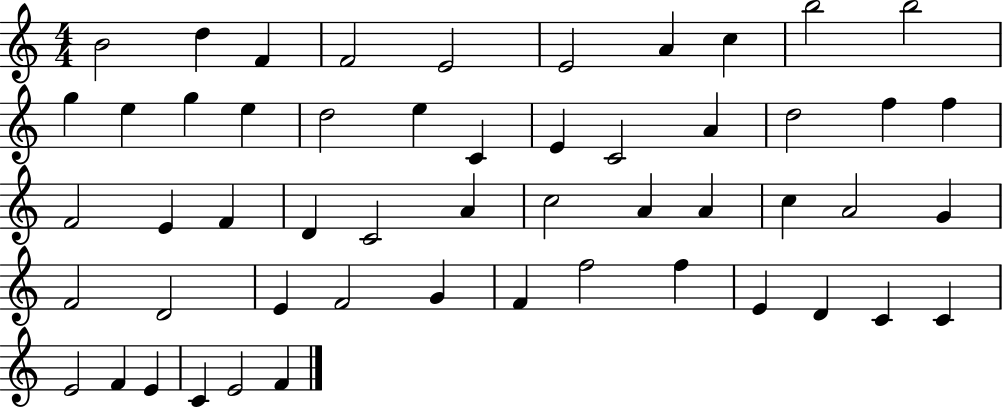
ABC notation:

X:1
T:
M:4/4
L:1/8
K:C
B4 d2 F2 | F4 E4 | E4 A2 c2 | b4 b4 |
g2 e2 g2 e2 | d4 e2 C2 | E2 C4 A2 | d4 f2 f2 |
F4 E2 F2 | D2 C4 A2 | c4 A2 A2 | c2 A4 G2 |
F4 D4 | E2 F4 G2 | F2 f4 f2 | E2 D2 C2 C2 |
E4 F2 E2 | C2 E4 F2 |]